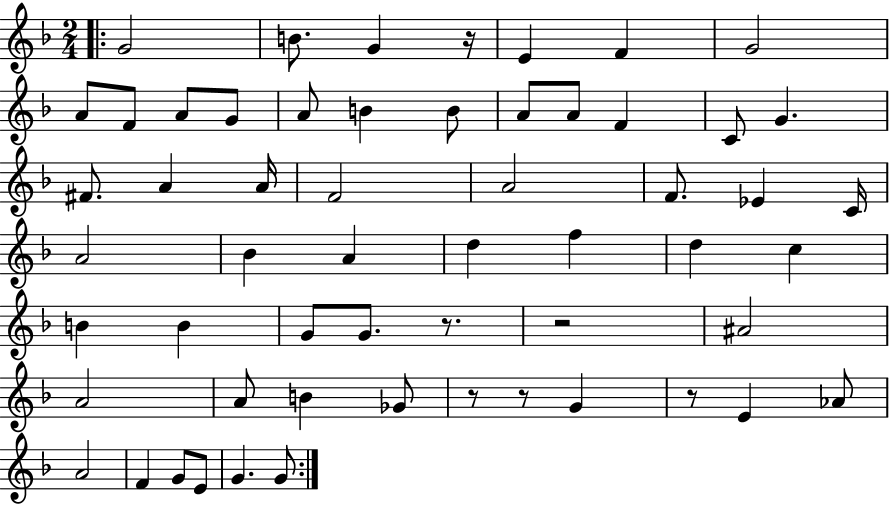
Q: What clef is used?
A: treble